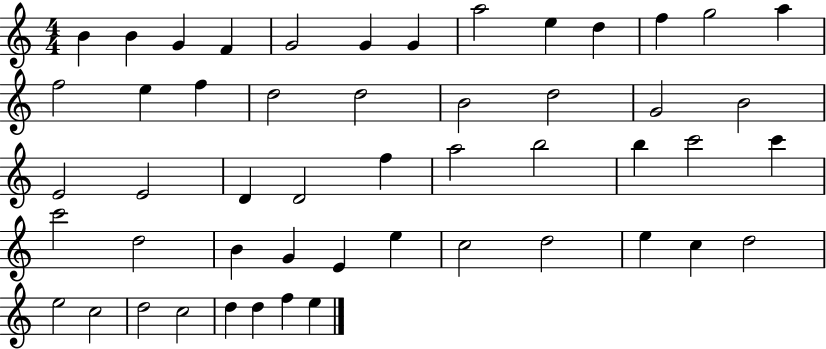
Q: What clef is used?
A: treble